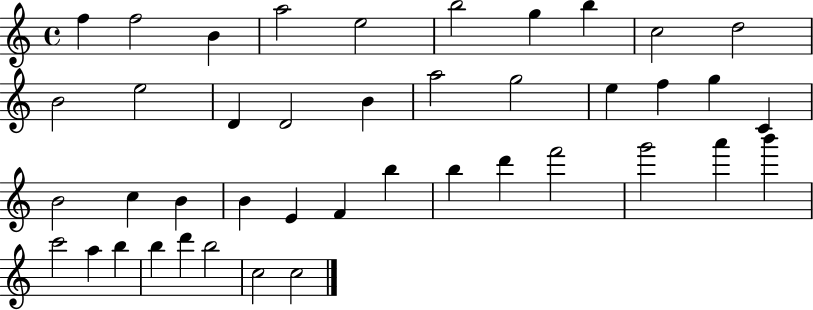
X:1
T:
M:C
L:1/8
K:C
f2 f4 B2 | a4 e4 | b4 g2 b2 | c4 d4 |
B4 e4 | D2 D4 B2 | a4 g4 | e2 f2 g2 C2 |
B4 c2 B2 | B2 E2 F2 b2 | b2 d'2 f'4 | g'4 a'2 b'2 |
c'4 a2 b2 | b2 d'2 b4 | c4 c4 |]